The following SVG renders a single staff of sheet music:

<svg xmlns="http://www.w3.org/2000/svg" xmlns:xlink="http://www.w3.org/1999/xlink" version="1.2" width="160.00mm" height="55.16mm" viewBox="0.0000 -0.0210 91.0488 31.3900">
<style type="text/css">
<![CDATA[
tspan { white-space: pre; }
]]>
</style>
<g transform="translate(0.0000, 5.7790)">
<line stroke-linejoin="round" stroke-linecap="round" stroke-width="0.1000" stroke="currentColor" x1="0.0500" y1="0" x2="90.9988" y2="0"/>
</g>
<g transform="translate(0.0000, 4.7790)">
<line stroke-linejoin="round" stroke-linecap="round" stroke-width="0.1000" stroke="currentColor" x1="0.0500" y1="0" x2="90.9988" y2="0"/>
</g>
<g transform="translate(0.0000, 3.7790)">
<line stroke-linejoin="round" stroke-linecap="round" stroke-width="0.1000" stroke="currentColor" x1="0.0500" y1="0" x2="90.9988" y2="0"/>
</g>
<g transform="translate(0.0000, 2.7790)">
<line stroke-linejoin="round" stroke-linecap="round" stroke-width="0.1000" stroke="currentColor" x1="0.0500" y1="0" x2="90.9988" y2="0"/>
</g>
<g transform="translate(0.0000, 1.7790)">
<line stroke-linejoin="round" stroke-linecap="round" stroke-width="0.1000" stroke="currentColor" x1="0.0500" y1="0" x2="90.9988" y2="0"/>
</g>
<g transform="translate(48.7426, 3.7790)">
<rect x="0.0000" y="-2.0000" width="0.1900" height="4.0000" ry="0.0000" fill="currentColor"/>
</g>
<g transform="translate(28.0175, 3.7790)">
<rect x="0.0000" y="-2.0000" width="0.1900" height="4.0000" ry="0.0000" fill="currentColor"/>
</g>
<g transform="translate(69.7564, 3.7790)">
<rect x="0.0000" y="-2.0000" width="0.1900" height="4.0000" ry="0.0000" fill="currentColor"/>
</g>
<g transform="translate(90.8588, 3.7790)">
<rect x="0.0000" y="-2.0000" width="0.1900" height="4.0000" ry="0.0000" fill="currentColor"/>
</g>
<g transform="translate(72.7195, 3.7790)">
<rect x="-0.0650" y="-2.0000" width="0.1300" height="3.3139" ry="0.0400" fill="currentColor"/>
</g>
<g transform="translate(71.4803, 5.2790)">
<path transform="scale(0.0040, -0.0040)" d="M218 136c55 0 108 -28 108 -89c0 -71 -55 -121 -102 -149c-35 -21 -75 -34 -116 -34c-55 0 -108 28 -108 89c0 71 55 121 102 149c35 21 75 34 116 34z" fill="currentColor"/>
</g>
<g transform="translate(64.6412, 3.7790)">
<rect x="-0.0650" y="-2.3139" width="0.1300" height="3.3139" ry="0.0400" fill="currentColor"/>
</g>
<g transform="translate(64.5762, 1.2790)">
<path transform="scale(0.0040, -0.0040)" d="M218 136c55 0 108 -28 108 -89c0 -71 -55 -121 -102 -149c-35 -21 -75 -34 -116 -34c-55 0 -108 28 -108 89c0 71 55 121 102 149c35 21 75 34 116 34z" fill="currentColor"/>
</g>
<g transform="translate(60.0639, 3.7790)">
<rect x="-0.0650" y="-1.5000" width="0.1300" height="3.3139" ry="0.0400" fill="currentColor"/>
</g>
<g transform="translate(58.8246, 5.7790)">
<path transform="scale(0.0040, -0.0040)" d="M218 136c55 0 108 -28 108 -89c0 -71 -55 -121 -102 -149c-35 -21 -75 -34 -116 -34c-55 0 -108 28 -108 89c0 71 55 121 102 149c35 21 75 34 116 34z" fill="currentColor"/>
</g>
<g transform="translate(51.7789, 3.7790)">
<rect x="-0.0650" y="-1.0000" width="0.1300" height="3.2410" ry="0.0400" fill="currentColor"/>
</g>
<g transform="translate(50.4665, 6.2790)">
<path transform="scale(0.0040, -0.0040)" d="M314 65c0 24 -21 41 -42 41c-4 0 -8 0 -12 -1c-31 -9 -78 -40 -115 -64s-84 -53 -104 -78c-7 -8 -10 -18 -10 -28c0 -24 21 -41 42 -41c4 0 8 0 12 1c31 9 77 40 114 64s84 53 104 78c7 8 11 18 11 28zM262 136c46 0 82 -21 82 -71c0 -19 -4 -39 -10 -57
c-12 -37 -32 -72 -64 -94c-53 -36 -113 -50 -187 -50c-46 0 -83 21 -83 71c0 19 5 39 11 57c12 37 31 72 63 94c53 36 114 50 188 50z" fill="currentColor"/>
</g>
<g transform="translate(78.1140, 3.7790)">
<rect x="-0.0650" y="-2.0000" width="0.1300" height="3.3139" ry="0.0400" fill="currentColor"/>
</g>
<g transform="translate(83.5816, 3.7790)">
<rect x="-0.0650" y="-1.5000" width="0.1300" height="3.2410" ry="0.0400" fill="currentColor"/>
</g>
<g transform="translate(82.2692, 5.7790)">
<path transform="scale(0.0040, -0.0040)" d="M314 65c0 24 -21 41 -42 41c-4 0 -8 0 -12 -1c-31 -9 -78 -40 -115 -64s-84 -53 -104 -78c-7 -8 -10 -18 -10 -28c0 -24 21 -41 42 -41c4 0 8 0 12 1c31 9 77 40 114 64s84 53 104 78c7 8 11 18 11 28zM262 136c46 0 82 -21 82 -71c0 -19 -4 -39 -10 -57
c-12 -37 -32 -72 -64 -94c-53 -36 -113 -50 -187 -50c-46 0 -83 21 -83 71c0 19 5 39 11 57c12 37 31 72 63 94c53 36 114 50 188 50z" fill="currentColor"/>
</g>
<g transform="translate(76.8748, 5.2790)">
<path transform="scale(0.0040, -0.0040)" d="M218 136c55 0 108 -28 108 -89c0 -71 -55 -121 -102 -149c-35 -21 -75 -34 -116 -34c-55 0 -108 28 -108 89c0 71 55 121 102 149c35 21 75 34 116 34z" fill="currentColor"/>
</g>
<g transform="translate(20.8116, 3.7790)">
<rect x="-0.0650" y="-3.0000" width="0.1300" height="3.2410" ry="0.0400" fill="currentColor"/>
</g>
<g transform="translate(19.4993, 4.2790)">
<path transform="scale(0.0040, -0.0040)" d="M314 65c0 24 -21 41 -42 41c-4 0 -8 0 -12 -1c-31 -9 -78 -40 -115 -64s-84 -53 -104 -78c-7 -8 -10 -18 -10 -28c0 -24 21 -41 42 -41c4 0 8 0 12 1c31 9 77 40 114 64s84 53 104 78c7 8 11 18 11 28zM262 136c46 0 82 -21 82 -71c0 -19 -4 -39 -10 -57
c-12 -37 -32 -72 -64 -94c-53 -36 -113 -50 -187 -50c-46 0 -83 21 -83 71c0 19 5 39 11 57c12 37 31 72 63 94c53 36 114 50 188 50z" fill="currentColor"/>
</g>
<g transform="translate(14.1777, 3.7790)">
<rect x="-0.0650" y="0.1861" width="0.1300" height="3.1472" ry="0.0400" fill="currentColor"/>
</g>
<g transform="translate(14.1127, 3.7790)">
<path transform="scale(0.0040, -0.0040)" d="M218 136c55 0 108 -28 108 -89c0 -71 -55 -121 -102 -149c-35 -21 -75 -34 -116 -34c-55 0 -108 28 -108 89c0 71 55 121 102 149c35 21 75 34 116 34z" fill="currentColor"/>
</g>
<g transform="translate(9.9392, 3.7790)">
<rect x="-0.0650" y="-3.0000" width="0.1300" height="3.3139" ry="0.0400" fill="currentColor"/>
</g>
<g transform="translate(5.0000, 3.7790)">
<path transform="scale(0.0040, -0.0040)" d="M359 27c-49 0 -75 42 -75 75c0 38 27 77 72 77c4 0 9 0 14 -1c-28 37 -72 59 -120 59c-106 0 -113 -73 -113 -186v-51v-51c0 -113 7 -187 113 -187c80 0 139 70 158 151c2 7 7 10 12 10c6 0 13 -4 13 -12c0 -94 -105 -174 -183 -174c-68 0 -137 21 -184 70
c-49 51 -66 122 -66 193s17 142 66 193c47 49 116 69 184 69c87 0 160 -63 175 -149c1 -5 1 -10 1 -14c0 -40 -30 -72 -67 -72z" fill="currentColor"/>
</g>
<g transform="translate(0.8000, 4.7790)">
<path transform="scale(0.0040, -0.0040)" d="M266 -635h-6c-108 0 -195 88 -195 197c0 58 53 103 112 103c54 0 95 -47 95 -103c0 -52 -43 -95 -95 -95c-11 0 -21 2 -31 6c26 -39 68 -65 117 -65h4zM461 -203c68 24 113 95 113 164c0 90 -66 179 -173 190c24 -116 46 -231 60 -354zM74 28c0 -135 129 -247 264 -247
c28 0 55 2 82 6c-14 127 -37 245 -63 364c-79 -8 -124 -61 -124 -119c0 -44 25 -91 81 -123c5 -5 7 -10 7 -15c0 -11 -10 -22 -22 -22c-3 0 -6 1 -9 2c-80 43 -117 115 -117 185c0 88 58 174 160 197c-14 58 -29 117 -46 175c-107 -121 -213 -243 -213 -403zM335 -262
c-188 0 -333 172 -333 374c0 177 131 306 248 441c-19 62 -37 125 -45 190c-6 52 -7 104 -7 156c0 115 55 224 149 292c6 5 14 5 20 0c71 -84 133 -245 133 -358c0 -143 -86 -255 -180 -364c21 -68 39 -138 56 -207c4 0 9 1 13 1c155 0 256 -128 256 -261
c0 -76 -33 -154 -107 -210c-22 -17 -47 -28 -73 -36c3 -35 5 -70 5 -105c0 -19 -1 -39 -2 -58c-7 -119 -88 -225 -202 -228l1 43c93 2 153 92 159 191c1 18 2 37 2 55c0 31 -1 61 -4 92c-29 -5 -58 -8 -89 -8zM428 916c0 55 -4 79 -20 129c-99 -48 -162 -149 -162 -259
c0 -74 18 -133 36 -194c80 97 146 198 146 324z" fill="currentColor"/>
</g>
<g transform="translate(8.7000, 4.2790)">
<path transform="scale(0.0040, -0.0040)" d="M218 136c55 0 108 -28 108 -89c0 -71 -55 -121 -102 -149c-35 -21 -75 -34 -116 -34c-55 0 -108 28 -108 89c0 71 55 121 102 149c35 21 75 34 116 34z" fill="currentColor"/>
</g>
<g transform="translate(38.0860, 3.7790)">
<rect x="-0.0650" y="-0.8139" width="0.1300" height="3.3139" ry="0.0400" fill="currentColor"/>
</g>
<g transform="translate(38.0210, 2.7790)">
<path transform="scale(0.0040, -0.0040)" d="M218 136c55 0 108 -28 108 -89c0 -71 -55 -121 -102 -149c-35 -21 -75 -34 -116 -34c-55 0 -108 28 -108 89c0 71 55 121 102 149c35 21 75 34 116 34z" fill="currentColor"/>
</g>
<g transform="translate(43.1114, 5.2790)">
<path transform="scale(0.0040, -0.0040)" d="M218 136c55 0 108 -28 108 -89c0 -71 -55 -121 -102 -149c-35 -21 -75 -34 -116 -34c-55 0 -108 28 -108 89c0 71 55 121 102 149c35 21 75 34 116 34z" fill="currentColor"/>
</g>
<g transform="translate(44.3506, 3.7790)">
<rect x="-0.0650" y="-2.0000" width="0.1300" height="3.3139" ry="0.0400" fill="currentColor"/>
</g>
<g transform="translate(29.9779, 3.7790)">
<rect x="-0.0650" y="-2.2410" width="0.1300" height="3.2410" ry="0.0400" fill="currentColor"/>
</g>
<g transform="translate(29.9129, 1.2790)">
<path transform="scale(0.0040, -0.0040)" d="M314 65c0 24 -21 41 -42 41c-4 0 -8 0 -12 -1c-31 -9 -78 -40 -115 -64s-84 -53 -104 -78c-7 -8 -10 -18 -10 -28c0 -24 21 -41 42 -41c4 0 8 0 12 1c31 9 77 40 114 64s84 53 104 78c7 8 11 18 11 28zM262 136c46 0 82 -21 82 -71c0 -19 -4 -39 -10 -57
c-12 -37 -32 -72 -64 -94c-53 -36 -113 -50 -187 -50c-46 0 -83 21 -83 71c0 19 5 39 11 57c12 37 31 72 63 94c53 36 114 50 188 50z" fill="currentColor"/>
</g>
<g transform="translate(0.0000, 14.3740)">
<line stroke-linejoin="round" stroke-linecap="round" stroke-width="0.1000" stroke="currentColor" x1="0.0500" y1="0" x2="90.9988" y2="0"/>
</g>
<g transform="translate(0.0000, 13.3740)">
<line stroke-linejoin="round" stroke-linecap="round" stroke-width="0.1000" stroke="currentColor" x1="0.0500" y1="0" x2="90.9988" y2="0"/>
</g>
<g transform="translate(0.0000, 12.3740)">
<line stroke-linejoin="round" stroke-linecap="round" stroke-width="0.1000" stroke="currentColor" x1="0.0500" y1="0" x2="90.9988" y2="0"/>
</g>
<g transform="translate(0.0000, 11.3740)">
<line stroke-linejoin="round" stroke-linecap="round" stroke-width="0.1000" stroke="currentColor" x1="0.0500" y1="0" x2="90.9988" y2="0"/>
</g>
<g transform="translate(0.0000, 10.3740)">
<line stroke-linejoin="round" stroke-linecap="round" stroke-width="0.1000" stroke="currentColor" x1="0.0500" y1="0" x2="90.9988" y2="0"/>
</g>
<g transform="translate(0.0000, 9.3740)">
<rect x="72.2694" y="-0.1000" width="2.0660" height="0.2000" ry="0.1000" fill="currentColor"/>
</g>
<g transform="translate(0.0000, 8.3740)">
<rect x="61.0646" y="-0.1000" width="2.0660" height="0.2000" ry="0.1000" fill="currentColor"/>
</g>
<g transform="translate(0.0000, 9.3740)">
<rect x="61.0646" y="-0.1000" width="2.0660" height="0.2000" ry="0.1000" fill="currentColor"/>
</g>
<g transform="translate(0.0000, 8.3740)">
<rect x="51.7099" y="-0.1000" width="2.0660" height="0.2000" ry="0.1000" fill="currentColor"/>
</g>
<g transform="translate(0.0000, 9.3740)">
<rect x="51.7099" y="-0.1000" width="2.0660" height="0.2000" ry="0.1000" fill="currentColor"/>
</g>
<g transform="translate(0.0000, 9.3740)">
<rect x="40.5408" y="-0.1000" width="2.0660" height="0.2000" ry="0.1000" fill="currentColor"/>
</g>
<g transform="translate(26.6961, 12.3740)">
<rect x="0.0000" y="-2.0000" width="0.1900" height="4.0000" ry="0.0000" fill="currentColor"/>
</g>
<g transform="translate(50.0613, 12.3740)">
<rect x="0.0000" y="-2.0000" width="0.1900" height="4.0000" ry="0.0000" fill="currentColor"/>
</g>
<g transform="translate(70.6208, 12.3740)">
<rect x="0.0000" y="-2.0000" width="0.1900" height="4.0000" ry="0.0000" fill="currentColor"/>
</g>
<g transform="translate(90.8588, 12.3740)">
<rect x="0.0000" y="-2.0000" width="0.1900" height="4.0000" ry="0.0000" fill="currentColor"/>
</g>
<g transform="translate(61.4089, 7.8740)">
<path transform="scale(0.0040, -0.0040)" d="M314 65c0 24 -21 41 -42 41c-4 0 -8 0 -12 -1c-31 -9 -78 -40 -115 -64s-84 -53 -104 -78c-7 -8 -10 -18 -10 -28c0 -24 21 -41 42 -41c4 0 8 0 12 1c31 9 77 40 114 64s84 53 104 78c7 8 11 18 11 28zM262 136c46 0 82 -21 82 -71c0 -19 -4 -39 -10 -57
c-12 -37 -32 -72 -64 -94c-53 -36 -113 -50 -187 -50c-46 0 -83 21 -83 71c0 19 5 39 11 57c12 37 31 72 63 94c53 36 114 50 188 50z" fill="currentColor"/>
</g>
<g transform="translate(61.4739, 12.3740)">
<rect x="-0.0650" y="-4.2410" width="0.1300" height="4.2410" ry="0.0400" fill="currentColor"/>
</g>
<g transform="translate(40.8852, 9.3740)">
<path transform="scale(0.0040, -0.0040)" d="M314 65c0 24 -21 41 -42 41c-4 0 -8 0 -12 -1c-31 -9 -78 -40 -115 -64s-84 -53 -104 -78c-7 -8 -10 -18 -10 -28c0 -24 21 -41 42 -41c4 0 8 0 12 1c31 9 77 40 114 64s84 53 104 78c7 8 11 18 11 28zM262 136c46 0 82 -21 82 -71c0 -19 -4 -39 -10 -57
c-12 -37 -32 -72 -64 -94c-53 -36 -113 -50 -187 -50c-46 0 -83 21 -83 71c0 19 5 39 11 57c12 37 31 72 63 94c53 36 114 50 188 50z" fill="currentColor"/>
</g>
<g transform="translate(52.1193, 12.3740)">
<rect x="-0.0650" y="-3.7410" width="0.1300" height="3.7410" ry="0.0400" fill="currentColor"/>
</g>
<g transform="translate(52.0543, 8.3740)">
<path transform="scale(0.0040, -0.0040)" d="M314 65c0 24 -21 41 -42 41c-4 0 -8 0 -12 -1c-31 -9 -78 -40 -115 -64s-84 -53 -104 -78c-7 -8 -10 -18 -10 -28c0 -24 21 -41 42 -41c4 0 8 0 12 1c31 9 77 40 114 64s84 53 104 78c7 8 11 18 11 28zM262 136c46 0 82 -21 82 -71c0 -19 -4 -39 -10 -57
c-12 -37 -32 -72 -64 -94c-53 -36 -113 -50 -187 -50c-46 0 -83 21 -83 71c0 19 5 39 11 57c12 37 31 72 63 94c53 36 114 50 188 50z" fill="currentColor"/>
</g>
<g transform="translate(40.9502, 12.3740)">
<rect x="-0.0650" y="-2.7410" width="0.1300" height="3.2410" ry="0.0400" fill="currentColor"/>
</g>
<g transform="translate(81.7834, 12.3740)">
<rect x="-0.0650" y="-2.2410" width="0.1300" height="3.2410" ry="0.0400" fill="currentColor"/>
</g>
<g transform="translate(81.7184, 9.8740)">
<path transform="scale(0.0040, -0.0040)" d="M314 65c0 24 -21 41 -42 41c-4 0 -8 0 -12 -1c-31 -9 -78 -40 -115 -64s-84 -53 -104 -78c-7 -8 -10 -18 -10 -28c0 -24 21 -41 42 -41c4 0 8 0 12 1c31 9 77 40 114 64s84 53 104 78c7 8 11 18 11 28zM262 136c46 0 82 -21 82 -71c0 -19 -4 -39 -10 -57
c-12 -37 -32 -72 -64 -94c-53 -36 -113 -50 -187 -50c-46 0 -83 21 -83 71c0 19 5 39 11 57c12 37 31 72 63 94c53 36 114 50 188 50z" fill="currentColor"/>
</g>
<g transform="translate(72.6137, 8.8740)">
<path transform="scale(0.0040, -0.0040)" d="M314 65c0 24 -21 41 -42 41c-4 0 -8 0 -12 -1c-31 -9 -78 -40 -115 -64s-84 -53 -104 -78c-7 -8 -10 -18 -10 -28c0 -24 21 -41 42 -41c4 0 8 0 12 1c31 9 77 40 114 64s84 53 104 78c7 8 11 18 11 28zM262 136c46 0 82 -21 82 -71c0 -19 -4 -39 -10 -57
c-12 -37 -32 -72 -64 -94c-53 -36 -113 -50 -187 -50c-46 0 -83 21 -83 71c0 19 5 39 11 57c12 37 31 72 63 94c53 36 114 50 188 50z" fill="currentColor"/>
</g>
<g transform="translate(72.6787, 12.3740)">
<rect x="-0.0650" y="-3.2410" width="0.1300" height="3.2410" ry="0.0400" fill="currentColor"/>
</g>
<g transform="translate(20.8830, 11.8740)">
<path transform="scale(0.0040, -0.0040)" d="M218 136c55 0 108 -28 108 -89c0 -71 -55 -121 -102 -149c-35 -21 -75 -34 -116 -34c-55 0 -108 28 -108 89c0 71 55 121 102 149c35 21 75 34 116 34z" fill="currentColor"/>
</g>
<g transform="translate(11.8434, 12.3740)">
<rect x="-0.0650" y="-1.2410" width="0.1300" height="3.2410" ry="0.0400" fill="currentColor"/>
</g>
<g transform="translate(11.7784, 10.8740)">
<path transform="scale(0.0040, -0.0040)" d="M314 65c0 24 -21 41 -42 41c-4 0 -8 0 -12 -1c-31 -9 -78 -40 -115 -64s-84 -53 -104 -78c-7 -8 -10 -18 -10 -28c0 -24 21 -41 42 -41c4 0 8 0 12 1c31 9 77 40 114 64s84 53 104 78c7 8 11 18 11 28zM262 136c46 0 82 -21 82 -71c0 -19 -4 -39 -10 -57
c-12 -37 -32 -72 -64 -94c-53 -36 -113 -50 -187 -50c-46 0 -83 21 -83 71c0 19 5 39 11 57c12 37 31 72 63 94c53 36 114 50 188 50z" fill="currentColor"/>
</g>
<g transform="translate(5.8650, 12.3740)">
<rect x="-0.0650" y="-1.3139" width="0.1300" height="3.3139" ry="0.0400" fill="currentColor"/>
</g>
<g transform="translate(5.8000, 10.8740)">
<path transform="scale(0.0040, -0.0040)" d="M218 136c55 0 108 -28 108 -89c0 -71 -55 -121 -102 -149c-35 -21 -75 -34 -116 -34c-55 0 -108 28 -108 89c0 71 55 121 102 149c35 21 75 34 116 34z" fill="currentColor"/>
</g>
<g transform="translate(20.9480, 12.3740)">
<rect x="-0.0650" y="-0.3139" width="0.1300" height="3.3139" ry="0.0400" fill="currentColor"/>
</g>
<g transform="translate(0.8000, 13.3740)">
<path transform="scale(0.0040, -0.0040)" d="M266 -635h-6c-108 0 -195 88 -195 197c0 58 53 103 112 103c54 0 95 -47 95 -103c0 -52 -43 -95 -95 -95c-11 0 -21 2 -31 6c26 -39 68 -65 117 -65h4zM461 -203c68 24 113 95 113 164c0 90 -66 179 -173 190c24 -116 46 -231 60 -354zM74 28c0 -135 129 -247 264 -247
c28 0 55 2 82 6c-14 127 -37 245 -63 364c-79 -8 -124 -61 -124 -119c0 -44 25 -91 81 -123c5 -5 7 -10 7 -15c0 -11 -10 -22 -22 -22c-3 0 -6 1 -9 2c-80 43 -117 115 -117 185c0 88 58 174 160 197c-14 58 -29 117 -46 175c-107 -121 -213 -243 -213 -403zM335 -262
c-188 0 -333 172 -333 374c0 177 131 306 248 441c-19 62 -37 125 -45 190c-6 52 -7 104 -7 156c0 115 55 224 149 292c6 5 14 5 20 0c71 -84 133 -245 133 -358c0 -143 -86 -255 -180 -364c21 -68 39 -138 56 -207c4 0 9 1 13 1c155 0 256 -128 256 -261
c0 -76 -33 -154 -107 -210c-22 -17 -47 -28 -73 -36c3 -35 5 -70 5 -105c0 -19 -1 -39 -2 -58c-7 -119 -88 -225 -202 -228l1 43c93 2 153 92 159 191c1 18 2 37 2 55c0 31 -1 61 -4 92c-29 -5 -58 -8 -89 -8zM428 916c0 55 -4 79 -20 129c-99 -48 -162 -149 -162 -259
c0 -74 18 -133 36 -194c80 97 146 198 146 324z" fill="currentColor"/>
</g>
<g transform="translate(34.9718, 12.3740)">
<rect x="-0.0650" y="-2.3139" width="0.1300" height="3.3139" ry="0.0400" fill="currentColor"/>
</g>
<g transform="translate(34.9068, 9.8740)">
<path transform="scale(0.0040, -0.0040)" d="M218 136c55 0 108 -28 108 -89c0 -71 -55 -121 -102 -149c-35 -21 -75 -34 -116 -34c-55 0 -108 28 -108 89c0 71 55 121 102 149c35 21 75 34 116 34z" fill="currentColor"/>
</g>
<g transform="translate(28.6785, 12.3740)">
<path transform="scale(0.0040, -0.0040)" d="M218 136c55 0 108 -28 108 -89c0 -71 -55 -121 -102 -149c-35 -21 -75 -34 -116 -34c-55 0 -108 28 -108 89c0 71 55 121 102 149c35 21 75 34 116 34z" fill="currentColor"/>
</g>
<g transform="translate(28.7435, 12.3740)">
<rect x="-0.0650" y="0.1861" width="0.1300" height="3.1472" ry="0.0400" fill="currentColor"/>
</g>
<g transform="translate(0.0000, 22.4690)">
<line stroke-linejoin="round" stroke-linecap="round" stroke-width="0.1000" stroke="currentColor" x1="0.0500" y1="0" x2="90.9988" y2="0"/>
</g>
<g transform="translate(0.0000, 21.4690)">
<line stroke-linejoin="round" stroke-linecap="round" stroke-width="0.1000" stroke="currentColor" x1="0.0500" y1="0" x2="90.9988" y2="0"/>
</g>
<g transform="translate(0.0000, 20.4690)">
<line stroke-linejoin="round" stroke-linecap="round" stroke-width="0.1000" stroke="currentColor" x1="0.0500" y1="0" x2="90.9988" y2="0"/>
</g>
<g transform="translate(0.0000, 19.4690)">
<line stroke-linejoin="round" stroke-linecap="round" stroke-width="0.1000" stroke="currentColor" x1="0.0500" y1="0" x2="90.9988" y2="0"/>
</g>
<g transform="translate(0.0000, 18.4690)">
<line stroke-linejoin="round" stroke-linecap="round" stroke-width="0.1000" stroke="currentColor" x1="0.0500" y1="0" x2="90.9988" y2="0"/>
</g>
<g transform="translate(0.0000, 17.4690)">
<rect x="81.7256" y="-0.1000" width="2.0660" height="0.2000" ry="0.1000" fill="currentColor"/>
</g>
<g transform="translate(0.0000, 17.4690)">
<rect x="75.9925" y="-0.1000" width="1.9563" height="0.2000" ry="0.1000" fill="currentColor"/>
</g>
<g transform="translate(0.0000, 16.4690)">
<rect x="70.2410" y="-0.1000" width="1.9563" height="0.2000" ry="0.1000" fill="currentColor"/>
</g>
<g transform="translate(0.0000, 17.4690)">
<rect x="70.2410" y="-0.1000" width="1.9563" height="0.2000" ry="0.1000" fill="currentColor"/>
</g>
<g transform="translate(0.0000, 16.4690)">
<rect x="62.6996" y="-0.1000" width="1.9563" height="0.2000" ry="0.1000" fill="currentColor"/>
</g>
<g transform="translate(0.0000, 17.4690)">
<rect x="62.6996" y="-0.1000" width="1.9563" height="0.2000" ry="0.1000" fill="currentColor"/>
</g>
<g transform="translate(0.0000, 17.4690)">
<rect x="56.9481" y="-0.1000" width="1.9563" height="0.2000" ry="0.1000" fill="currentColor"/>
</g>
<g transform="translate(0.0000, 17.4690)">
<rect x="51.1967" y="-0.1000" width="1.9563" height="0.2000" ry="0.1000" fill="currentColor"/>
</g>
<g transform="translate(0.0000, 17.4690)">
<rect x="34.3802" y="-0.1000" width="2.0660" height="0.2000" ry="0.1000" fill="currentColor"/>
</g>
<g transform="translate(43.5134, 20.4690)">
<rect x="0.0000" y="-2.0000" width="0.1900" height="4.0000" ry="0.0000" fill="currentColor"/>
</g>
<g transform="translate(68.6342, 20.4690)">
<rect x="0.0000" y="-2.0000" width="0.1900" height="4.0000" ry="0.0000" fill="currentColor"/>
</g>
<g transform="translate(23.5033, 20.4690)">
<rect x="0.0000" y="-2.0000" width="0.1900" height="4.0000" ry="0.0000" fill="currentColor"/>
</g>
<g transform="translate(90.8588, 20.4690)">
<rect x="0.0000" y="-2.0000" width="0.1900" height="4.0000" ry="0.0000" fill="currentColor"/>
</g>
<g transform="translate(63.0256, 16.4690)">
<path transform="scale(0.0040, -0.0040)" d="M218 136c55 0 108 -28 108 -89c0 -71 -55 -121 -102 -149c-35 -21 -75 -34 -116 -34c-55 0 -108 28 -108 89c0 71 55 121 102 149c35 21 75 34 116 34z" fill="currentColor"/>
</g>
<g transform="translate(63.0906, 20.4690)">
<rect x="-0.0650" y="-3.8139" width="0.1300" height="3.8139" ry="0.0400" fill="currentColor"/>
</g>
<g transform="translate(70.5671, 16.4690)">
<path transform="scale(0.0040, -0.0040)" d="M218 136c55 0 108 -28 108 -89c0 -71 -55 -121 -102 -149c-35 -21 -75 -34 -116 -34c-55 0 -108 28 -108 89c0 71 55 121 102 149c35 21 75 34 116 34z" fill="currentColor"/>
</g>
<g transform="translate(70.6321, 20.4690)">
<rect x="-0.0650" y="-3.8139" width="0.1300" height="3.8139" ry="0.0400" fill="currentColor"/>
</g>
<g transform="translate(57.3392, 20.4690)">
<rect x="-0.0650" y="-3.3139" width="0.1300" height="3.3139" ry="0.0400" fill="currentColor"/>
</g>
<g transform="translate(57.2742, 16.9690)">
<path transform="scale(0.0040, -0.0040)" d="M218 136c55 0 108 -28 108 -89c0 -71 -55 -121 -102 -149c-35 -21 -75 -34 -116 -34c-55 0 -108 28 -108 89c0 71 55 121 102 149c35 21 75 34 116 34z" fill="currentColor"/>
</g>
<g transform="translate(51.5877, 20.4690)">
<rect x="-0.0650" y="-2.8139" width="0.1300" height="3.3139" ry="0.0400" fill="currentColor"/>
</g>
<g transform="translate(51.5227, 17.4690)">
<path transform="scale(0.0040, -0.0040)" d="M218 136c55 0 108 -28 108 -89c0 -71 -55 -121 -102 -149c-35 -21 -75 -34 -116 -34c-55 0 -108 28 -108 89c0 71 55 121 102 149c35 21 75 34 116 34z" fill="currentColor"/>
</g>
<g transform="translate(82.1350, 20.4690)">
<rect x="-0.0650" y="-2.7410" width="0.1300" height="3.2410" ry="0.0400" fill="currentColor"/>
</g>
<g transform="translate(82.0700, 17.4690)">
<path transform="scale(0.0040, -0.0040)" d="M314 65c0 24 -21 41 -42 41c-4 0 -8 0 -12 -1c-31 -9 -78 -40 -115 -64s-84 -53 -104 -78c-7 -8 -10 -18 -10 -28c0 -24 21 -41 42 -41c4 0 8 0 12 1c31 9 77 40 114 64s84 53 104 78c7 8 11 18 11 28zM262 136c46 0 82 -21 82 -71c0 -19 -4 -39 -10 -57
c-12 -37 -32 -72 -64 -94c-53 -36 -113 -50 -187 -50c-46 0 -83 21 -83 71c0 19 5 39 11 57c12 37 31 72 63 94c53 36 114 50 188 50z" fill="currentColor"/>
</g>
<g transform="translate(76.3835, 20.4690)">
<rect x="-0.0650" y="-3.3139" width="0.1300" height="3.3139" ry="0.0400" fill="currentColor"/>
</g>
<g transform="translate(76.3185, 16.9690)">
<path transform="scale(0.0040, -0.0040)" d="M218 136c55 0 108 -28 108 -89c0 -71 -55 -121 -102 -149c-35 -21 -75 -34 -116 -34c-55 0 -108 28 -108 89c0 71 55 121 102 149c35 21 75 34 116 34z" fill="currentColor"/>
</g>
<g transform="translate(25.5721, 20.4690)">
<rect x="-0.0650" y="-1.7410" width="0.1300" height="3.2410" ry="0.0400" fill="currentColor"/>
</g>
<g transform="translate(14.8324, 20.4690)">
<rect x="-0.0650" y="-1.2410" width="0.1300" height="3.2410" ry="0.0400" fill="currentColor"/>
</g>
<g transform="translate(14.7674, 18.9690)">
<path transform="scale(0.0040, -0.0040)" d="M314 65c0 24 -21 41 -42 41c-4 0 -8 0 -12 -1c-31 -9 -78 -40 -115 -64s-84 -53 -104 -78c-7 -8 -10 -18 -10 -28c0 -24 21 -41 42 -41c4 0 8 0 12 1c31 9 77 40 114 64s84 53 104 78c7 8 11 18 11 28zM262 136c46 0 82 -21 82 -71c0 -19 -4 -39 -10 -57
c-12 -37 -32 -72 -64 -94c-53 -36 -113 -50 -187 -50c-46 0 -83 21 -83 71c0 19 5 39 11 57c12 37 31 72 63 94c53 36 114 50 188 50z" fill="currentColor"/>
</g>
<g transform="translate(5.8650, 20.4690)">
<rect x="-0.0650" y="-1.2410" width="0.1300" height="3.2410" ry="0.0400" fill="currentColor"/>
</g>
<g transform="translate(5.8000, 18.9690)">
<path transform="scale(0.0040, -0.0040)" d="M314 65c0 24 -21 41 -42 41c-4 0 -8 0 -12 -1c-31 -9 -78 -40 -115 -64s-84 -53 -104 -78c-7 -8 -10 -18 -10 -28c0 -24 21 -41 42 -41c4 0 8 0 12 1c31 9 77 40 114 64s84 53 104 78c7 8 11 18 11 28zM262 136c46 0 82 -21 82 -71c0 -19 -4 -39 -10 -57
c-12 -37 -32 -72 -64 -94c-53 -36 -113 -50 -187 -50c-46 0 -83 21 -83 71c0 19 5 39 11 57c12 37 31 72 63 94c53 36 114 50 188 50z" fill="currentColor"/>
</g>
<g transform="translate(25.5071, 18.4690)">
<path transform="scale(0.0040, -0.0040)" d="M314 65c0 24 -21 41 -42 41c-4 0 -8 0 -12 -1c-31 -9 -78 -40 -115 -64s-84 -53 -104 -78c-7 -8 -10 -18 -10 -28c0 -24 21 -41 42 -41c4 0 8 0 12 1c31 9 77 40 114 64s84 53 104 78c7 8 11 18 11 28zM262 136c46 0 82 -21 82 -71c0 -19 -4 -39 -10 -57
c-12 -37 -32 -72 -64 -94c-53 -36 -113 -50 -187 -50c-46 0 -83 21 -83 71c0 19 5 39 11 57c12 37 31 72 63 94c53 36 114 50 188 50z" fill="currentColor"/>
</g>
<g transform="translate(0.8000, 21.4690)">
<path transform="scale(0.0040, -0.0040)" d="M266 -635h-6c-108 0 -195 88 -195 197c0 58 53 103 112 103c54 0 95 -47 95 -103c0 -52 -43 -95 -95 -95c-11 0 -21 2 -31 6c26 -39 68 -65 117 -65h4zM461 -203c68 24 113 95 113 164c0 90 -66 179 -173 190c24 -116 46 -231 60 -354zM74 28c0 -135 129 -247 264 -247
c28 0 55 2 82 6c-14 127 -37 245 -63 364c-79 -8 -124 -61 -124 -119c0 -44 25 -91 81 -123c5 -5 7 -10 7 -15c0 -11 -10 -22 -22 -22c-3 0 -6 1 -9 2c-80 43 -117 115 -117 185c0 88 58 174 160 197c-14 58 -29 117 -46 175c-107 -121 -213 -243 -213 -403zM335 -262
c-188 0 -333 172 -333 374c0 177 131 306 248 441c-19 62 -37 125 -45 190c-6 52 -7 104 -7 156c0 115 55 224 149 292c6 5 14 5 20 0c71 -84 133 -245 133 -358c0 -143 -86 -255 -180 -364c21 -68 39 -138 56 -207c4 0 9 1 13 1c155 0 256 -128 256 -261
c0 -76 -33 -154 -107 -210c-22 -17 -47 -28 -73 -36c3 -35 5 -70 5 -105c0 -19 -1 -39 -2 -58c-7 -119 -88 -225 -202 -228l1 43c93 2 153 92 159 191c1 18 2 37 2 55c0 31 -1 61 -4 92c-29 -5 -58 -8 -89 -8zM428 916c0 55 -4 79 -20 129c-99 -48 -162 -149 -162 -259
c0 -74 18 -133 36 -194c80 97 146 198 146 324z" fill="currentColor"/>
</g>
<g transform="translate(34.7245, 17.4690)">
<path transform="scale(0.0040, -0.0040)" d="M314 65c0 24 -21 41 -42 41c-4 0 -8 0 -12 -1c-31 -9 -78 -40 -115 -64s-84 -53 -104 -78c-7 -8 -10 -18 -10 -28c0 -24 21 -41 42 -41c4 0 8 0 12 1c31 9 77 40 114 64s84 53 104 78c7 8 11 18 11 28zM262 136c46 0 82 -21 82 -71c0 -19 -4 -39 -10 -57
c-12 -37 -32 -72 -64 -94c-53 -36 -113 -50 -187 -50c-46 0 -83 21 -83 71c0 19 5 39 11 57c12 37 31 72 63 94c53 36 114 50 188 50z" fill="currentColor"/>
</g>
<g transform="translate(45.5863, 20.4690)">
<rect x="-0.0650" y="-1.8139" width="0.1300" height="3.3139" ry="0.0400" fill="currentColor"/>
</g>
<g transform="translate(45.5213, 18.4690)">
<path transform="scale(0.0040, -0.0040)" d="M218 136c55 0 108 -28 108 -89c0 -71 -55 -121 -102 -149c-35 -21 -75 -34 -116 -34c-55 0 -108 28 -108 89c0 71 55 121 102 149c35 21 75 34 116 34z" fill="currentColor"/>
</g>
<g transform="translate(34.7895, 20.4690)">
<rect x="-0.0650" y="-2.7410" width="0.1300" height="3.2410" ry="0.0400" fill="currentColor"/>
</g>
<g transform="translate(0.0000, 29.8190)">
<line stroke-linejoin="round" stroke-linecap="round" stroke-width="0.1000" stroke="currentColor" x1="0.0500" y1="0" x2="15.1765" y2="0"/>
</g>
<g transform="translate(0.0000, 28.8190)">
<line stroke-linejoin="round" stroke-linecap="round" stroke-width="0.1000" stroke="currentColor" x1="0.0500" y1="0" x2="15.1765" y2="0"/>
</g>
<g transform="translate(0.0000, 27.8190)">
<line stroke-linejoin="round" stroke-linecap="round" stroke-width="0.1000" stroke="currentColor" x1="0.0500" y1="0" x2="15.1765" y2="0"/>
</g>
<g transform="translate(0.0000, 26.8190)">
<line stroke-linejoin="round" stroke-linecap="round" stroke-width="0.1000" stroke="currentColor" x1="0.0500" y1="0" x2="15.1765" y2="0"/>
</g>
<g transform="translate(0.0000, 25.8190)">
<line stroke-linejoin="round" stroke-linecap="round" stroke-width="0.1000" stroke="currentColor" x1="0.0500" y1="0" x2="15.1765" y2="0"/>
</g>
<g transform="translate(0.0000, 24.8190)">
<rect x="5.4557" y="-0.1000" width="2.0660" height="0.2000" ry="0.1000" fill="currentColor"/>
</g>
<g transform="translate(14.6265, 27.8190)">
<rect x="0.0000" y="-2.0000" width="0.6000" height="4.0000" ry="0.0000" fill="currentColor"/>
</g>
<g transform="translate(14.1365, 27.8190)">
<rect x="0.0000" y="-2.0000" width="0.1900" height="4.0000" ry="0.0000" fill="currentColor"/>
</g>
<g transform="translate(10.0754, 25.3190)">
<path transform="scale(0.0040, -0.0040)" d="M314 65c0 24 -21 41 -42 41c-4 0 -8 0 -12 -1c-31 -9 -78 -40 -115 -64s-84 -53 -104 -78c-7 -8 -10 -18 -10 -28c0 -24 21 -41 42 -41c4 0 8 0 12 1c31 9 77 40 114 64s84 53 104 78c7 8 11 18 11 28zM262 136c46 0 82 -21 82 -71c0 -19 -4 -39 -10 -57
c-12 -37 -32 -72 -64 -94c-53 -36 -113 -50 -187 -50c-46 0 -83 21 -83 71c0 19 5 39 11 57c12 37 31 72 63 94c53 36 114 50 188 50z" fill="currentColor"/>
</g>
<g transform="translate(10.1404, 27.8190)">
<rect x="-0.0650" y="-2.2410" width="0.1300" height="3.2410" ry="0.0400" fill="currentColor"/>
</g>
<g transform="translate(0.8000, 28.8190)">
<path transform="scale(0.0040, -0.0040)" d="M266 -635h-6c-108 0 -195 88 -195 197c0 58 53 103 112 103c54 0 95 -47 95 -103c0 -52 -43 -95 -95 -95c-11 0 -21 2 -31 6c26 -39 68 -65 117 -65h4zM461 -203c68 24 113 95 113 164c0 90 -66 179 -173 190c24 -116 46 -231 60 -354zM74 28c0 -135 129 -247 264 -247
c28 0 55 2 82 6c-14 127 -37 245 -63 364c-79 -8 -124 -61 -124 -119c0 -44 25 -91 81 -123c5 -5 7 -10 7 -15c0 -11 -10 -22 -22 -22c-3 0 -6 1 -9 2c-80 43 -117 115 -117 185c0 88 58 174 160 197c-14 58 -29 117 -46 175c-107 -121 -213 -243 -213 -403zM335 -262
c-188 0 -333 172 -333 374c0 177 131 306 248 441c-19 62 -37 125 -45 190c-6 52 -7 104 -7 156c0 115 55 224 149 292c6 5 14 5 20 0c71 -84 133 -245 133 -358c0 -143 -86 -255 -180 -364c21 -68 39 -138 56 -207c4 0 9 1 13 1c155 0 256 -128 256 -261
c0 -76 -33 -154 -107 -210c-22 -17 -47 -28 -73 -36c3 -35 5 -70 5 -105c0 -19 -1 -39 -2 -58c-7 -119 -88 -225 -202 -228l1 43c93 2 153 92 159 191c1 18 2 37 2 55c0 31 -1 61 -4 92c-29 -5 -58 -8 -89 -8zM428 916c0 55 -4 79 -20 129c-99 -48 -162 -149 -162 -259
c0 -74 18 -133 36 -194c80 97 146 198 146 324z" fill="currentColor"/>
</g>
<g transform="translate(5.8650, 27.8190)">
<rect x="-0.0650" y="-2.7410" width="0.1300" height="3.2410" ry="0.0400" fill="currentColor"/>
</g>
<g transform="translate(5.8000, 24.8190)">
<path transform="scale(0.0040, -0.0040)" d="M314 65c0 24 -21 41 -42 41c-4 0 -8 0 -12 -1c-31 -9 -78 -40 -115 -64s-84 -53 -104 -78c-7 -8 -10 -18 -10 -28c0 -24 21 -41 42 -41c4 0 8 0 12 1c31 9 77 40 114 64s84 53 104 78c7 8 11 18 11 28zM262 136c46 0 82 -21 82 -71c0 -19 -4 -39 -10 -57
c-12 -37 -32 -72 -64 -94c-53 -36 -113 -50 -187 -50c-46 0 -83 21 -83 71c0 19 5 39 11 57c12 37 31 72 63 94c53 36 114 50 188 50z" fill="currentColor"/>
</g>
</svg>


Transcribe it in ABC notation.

X:1
T:
M:C
L:1/8
K:C
A2 B2 A4 | g4 d2 F2 | D4 E2 g2 | F2 F2 E4 |
e2 e4 c2 | B2 g2 a4 | c'4 d'4 | b4 g4 |
e4 e4 | f4 a4 | f2 a2 b2 c'2 | c'2 b2 a4 |
a4 g4 |]